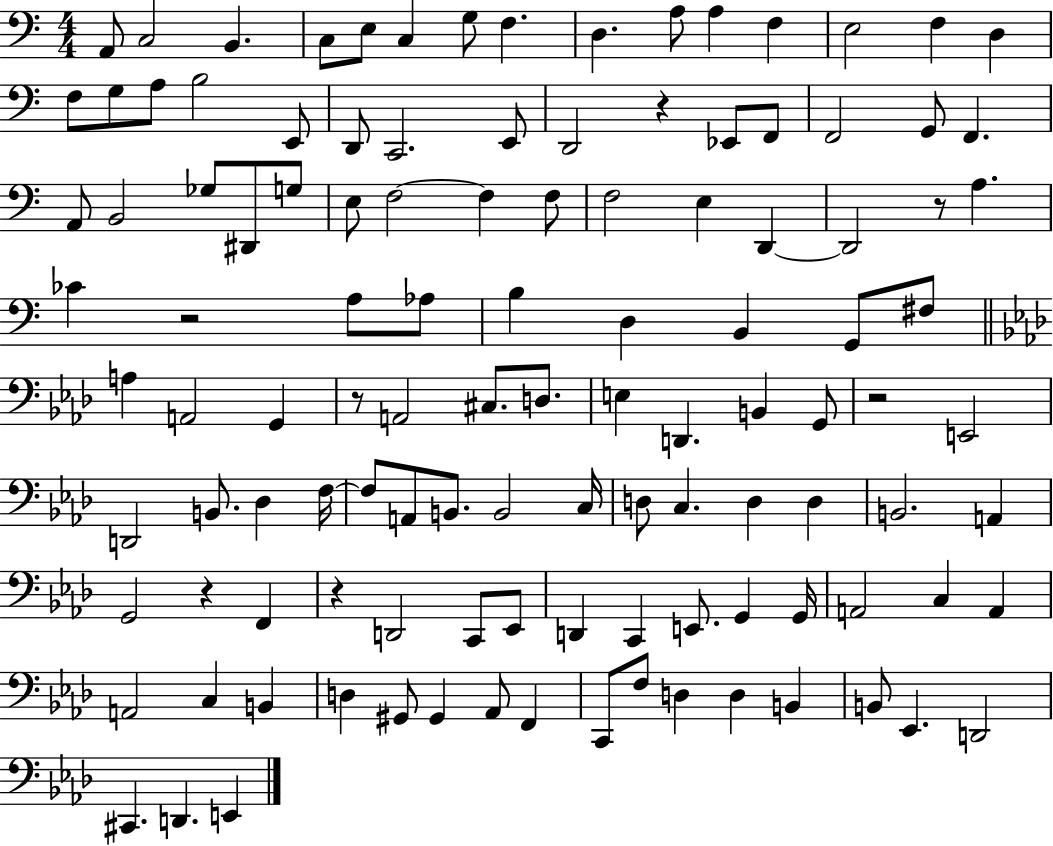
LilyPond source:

{
  \clef bass
  \numericTimeSignature
  \time 4/4
  \key c \major
  a,8 c2 b,4. | c8 e8 c4 g8 f4. | d4. a8 a4 f4 | e2 f4 d4 | \break f8 g8 a8 b2 e,8 | d,8 c,2. e,8 | d,2 r4 ees,8 f,8 | f,2 g,8 f,4. | \break a,8 b,2 ges8 dis,8 g8 | e8 f2~ f4 f8 | f2 e4 d,4~ | d,2 r8 a4. | \break ces'4 r2 a8 aes8 | b4 d4 b,4 g,8 fis8 | \bar "||" \break \key aes \major a4 a,2 g,4 | r8 a,2 cis8. d8. | e4 d,4. b,4 g,8 | r2 e,2 | \break d,2 b,8. des4 f16~ | f8 a,8 b,8. b,2 c16 | d8 c4. d4 d4 | b,2. a,4 | \break g,2 r4 f,4 | r4 d,2 c,8 ees,8 | d,4 c,4 e,8. g,4 g,16 | a,2 c4 a,4 | \break a,2 c4 b,4 | d4 gis,8 gis,4 aes,8 f,4 | c,8 f8 d4 d4 b,4 | b,8 ees,4. d,2 | \break cis,4. d,4. e,4 | \bar "|."
}